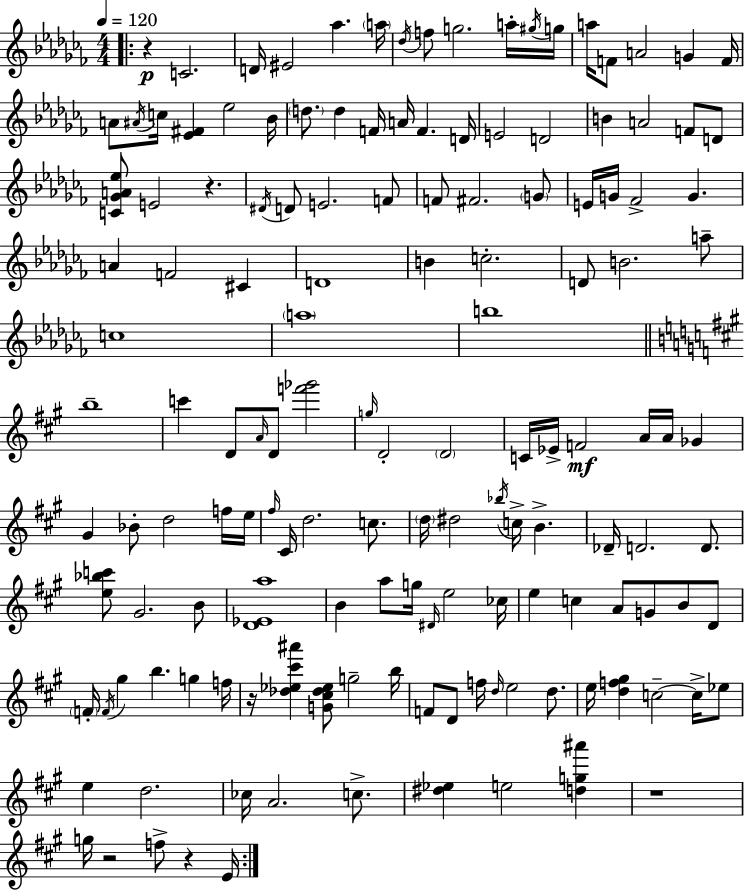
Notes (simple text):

R/q C4/h. D4/s E#4/h Ab5/q. A5/s {Db5/s} F5/e G5/h. A5/s {G#5/s} G5/s A5/s F4/e A4/h G4/q F4/s A4/e {A#4/s} C5/s [Eb4,F#4]/q Eb5/h Bb4/s D5/e. D5/q F4/s A4/s F4/q. D4/s E4/h D4/h B4/q A4/h F4/e D4/e [C4,Gb4,A4,Eb5]/e E4/h R/q. {D#4/s} D4/e E4/h. F4/e F4/e F#4/h. G4/e E4/s G4/s Fb4/h G4/q. A4/q F4/h C#4/q D4/w B4/q C5/h. D4/e B4/h. A5/e C5/w A5/w B5/w B5/w C6/q D4/e {A4/s} D4/e [F6,Gb6]/h {G5/s} D4/h D4/h C4/s Eb4/s F4/h A4/s A4/s Gb4/q G#4/q Bb4/e D5/h F5/s E5/s {F#5/s} C#4/s D5/h. C5/e. D5/s D#5/h {Bb5/s} C5/s B4/q. Db4/s D4/h. D4/e. [E5,Bb5,C6]/e G#4/h. B4/e [D4,Eb4,A5]/w B4/q A5/e G5/s {D#4/s} E5/h Cb5/s E5/q C5/q A4/e G4/e B4/e D4/e F4/s {F4/s} G#5/q B5/q. G5/q F5/s R/s [Db5,Eb5,C#6,A#6]/q [G4,C#5,Db5,Eb5]/e G5/h B5/s F4/e D4/e F5/s {D5/s} E5/h D5/e. E5/s [D5,F5,G#5]/q C5/h C5/s Eb5/e E5/q D5/h. Cb5/s A4/h. C5/e. [D#5,Eb5]/q E5/h [D5,G5,A#6]/q R/w G5/s R/h F5/e R/q E4/s